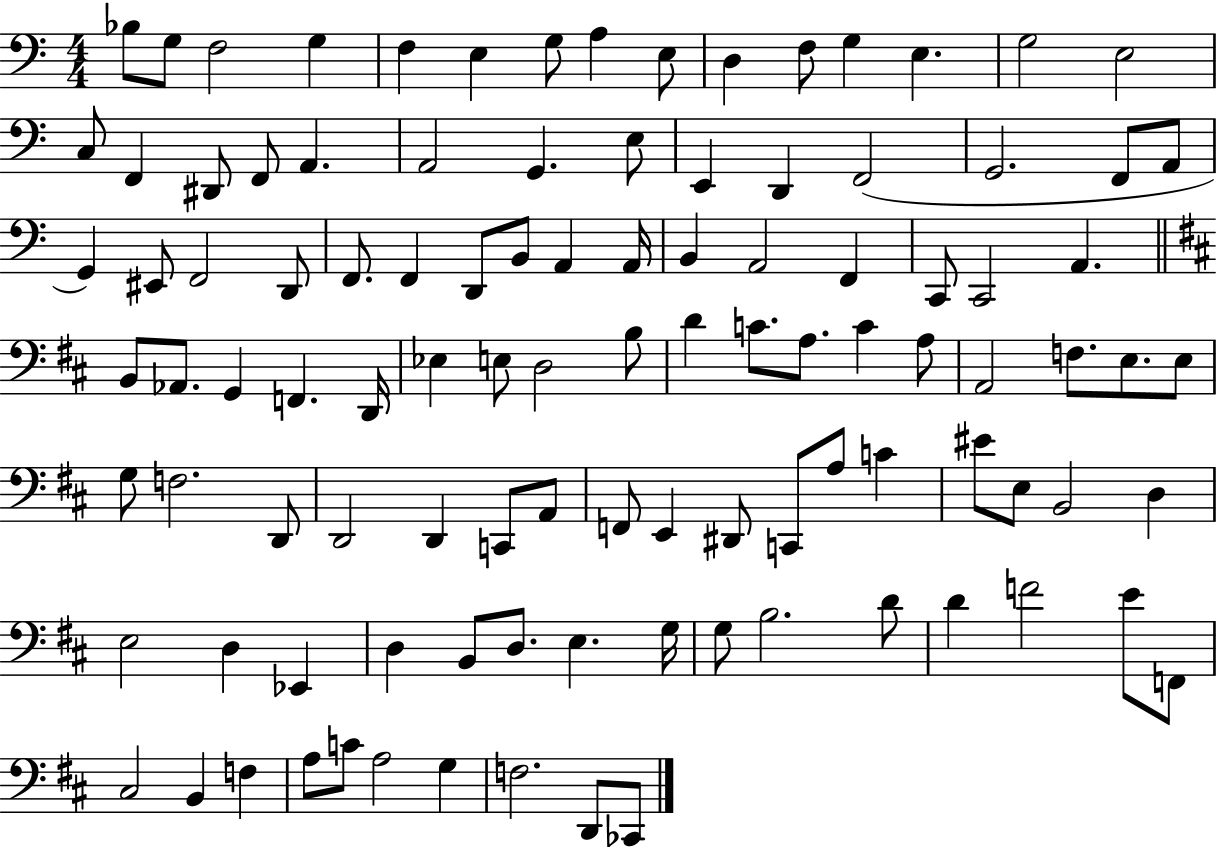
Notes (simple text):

Bb3/e G3/e F3/h G3/q F3/q E3/q G3/e A3/q E3/e D3/q F3/e G3/q E3/q. G3/h E3/h C3/e F2/q D#2/e F2/e A2/q. A2/h G2/q. E3/e E2/q D2/q F2/h G2/h. F2/e A2/e G2/q E#2/e F2/h D2/e F2/e. F2/q D2/e B2/e A2/q A2/s B2/q A2/h F2/q C2/e C2/h A2/q. B2/e Ab2/e. G2/q F2/q. D2/s Eb3/q E3/e D3/h B3/e D4/q C4/e. A3/e. C4/q A3/e A2/h F3/e. E3/e. E3/e G3/e F3/h. D2/e D2/h D2/q C2/e A2/e F2/e E2/q D#2/e C2/e A3/e C4/q E#4/e E3/e B2/h D3/q E3/h D3/q Eb2/q D3/q B2/e D3/e. E3/q. G3/s G3/e B3/h. D4/e D4/q F4/h E4/e F2/e C#3/h B2/q F3/q A3/e C4/e A3/h G3/q F3/h. D2/e Cb2/e